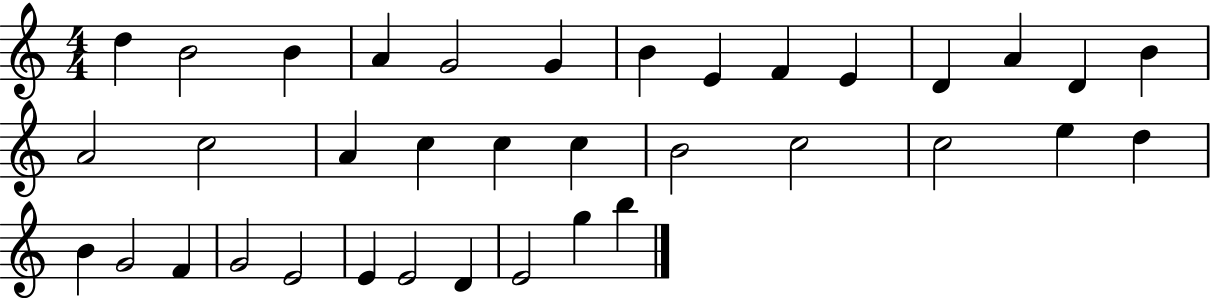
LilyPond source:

{
  \clef treble
  \numericTimeSignature
  \time 4/4
  \key c \major
  d''4 b'2 b'4 | a'4 g'2 g'4 | b'4 e'4 f'4 e'4 | d'4 a'4 d'4 b'4 | \break a'2 c''2 | a'4 c''4 c''4 c''4 | b'2 c''2 | c''2 e''4 d''4 | \break b'4 g'2 f'4 | g'2 e'2 | e'4 e'2 d'4 | e'2 g''4 b''4 | \break \bar "|."
}